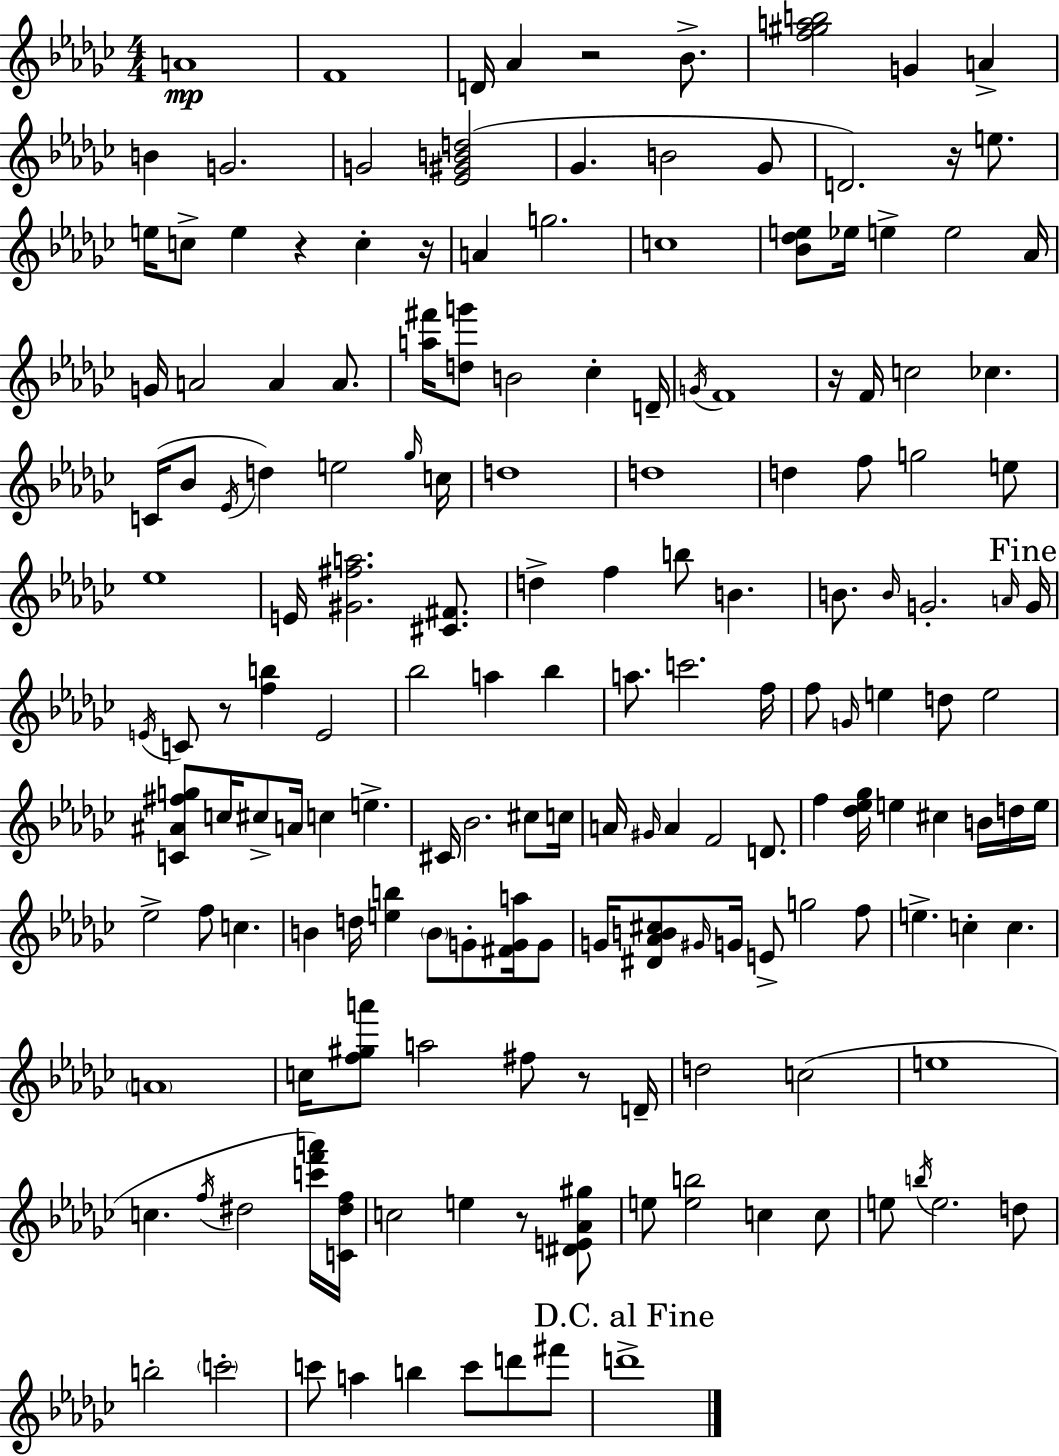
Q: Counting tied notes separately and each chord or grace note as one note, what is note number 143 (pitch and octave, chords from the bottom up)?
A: [D#4,E4,Ab4,G#5]